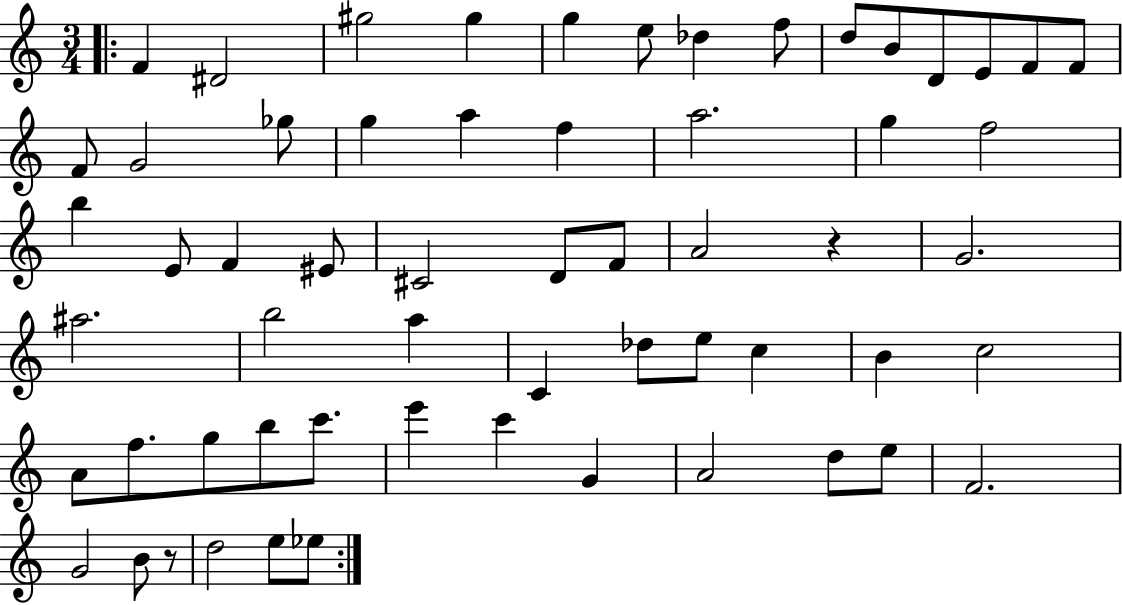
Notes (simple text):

F4/q D#4/h G#5/h G#5/q G5/q E5/e Db5/q F5/e D5/e B4/e D4/e E4/e F4/e F4/e F4/e G4/h Gb5/e G5/q A5/q F5/q A5/h. G5/q F5/h B5/q E4/e F4/q E#4/e C#4/h D4/e F4/e A4/h R/q G4/h. A#5/h. B5/h A5/q C4/q Db5/e E5/e C5/q B4/q C5/h A4/e F5/e. G5/e B5/e C6/e. E6/q C6/q G4/q A4/h D5/e E5/e F4/h. G4/h B4/e R/e D5/h E5/e Eb5/e